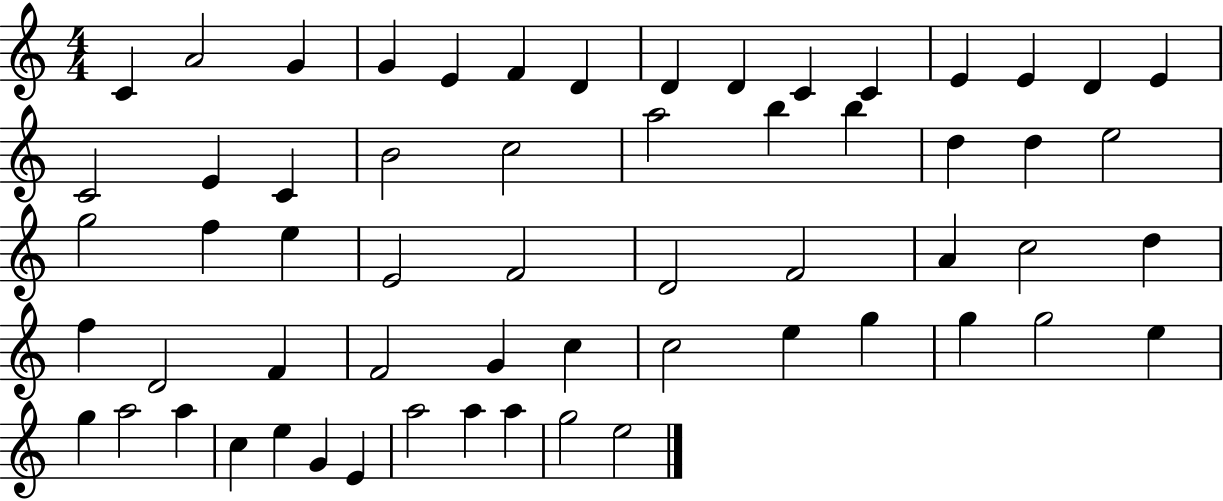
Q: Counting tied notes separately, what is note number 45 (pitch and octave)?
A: G5